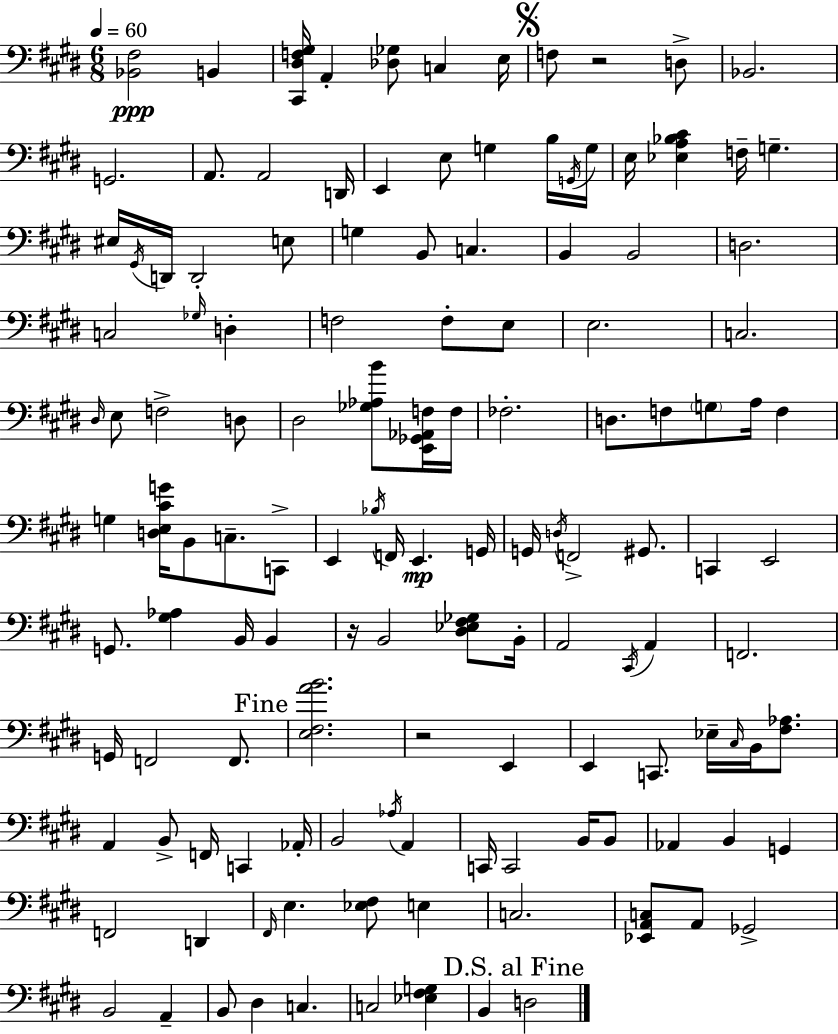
[Bb2,F#3]/h B2/q [C#2,D#3,F3,G#3]/s A2/q [Db3,Gb3]/e C3/q E3/s F3/e R/h D3/e Bb2/h. G2/h. A2/e. A2/h D2/s E2/q E3/e G3/q B3/s {G2/s} G3/s E3/s [Eb3,A3,Bb3,C#4]/q F3/s G3/q. E#3/s {G#2/s} D2/s D2/h E3/e G3/q B2/e C3/q. B2/q B2/h D3/h. C3/h {Gb3/s} D3/q F3/h F3/e E3/e E3/h. C3/h. {D#3/s} E3/e F3/h D3/e D#3/h [Gb3,Ab3,B4]/e [E2,Gb2,Ab2,F3]/s F3/s Fb3/h. D3/e. F3/e G3/e A3/s F3/q G3/q [D3,E3,C#4,G4]/s B2/e C3/e. C2/e E2/q {Bb3/s} F2/s E2/q. G2/s G2/s {D3/s} F2/h G#2/e. C2/q E2/h G2/e. [G#3,Ab3]/q B2/s B2/q R/s B2/h [D#3,Eb3,F#3,Gb3]/e B2/s A2/h {C#2/s} A2/q F2/h. G2/s F2/h F2/e. [E3,F#3,A4,B4]/h. R/h E2/q E2/q C2/e. Eb3/s {C#3/s} B2/s [F#3,Ab3]/e. A2/q B2/e F2/s C2/q Ab2/s B2/h {Ab3/s} A2/q C2/s C2/h B2/s B2/e Ab2/q B2/q G2/q F2/h D2/q {F#2/s} E3/q. [Eb3,F#3]/e E3/q C3/h. [Eb2,A2,C3]/e A2/e Gb2/h B2/h A2/q B2/e D#3/q C3/q. C3/h [Eb3,F#3,G3]/q B2/q D3/h